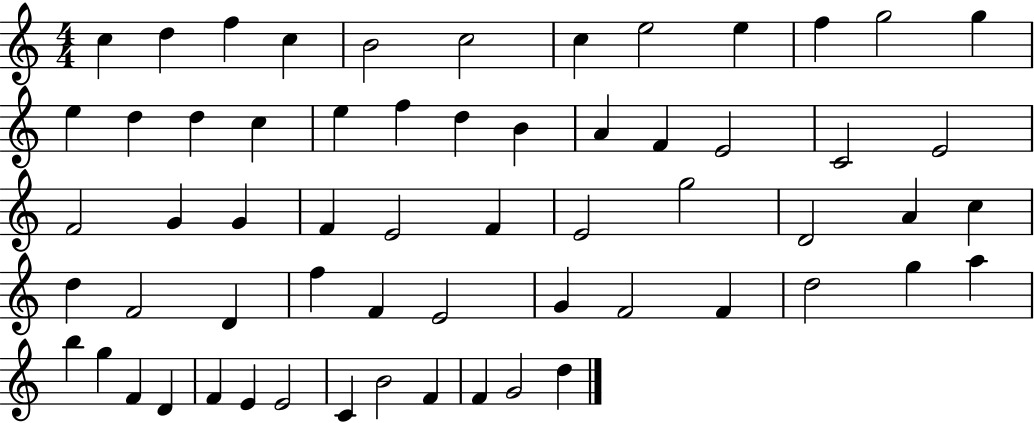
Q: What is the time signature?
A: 4/4